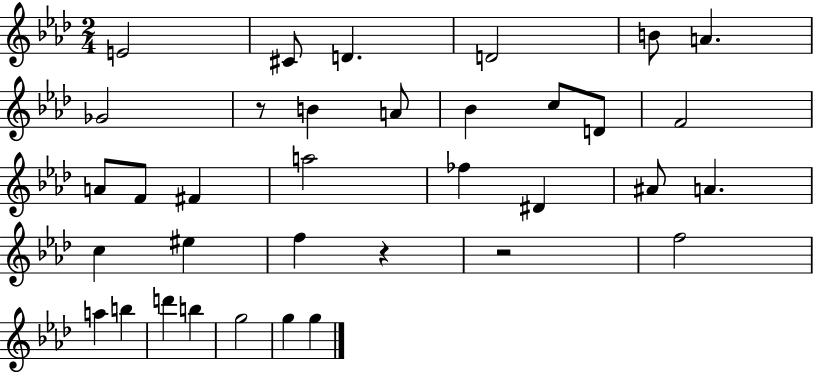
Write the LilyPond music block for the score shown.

{
  \clef treble
  \numericTimeSignature
  \time 2/4
  \key aes \major
  e'2 | cis'8 d'4. | d'2 | b'8 a'4. | \break ges'2 | r8 b'4 a'8 | bes'4 c''8 d'8 | f'2 | \break a'8 f'8 fis'4 | a''2 | fes''4 dis'4 | ais'8 a'4. | \break c''4 eis''4 | f''4 r4 | r2 | f''2 | \break a''4 b''4 | d'''4 b''4 | g''2 | g''4 g''4 | \break \bar "|."
}